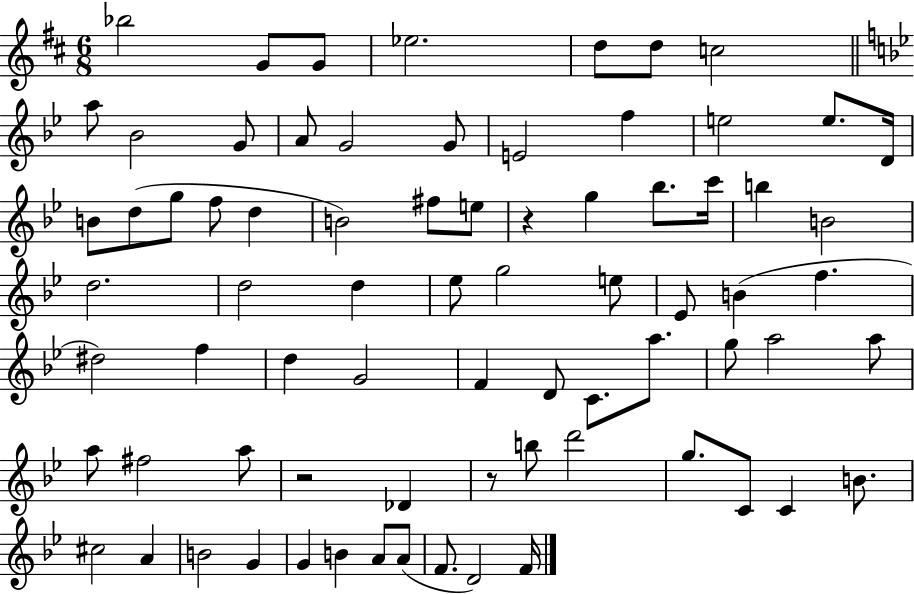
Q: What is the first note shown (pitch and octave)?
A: Bb5